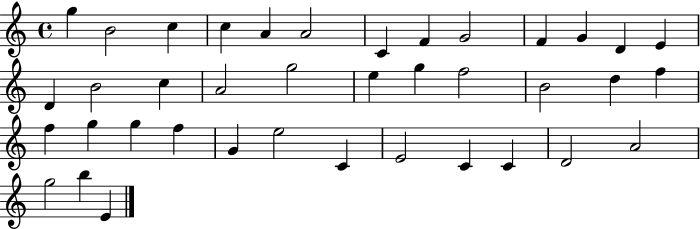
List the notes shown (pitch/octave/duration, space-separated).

G5/q B4/h C5/q C5/q A4/q A4/h C4/q F4/q G4/h F4/q G4/q D4/q E4/q D4/q B4/h C5/q A4/h G5/h E5/q G5/q F5/h B4/h D5/q F5/q F5/q G5/q G5/q F5/q G4/q E5/h C4/q E4/h C4/q C4/q D4/h A4/h G5/h B5/q E4/q